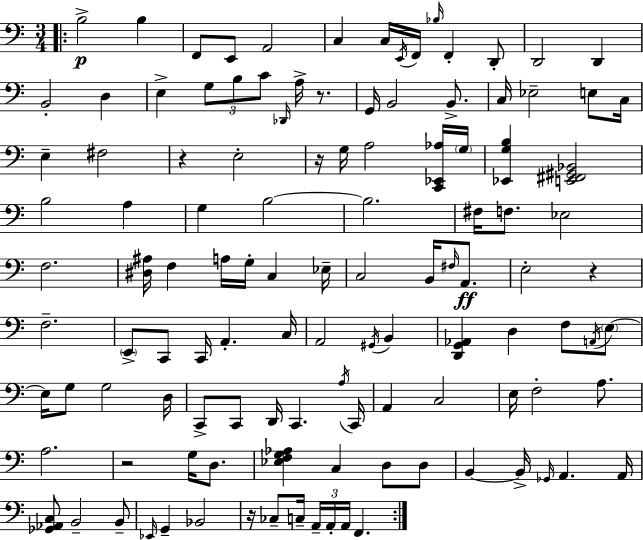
{
  \clef bass
  \numericTimeSignature
  \time 3/4
  \key a \minor
  \repeat volta 2 { \bar ".|:" b2->\p b4 | f,8 e,8 a,2 | c4 c16 \acciaccatura { e,16 } f,16 \grace { bes16 } f,4-. d,8-. | d,2 d,4 | \break b,2-. d4 | e4-> \tuplet 3/2 { g8 b8 c'8 } \grace { des,16 } a16-> r8. | g,16 b,2 b,8.-> | c16 ees2-- e8 c16 | \break e4-- fis2 | r4 e2-. | r16 g16 a2 <c, ees, aes>16 \parenthesize g16 | <ees, g b>4 <e, fis, gis, bes,>2 | \break b2 a4 | g4 b2~ | b2. | fis16 f8. ees2 | \break f2. | <dis ais>16 f4 a16 g16-. c4 ees16-- | c2 b,16 \grace { fis16 }\ff a,8. | e2-. r4 | \break f2.-- | \parenthesize e,8-> c,8 c,16 a,4.-. c16 | a,2 \acciaccatura { gis,16 } b,4 | <d, g, aes,>4 d4 f8 \acciaccatura { a,16 } \parenthesize e8~ | \break e16 g8 g2 d16 | c,8-> c,8 d,16 c,4. \acciaccatura { a16 } c,16 | a,4 c2 | e16 f2-. a8. | \break a2. | r2 g16 d8. | <ees f g aes>4 c4 d8 d8 | b,4~ b,16-> \grace { ges,16 } a,4. a,16 | \break <ges, aes, c>8 b,2-- b,8-- | \grace { ees,16 } g,4-- bes,2 | r16 ces8-- c16-- \tuplet 3/2 { a,16-- a,16-. a,16 } f,4. | }
}